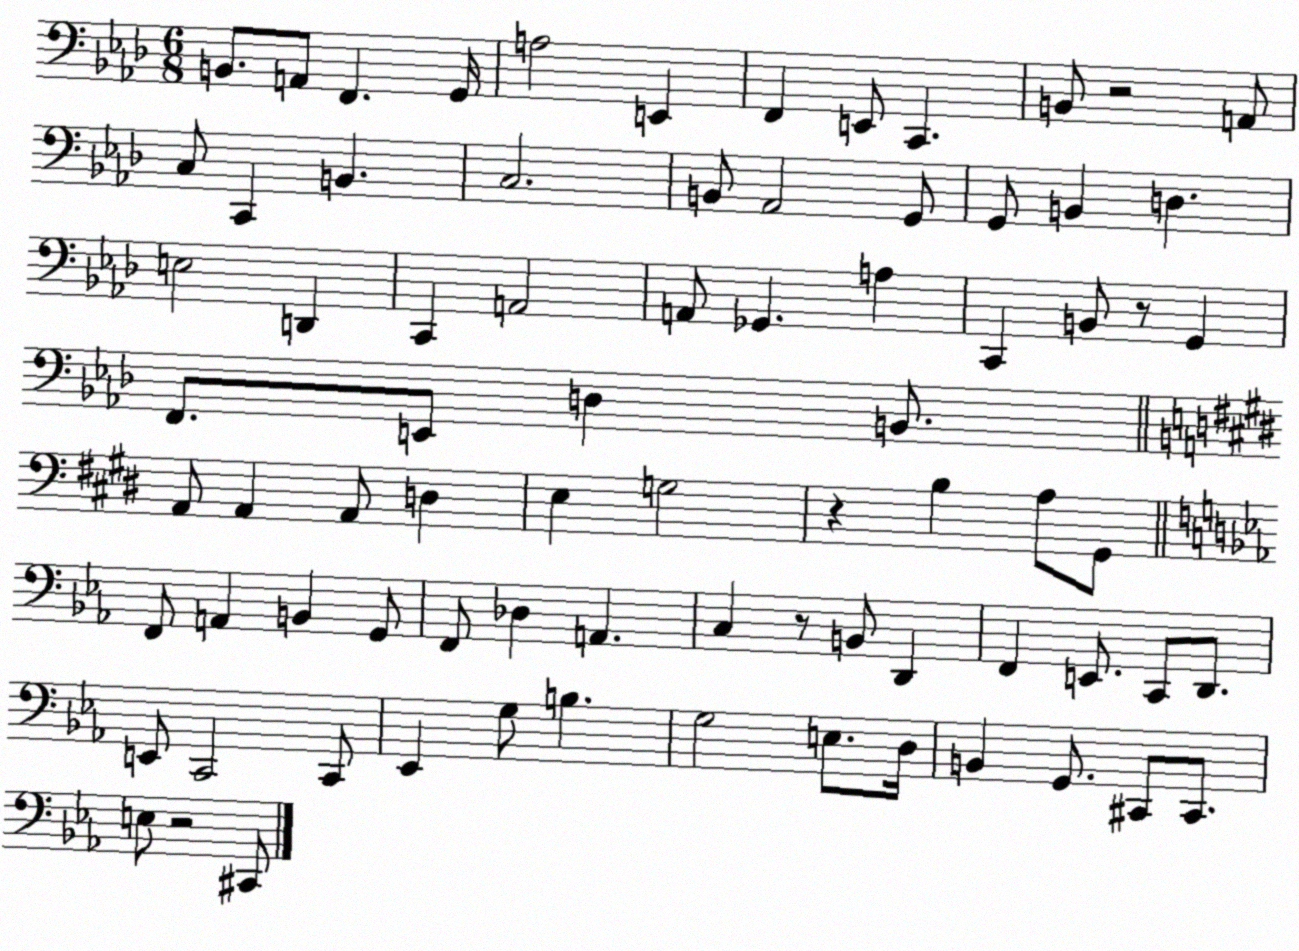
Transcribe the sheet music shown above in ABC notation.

X:1
T:
M:6/8
L:1/8
K:Ab clef=bass
=B,,3/2 =A,, F,,3 G,,/2 | =A,4 =E,,2 | F,,2 =E,, C,,3 | =B,, z4 =A,, |
C, C,,2 =B,,3 | C,6 | =B,, A,,4 G,, | G,, =B,,2 =D,3 |
=E,4 =D,,2 | C,,2 =A,,4 | =A,, _G,,3 =A,2 | C,,2 =B,, z G,,2 |
F,,3/2 =E,, =D,2 =B,,3/2 ||
K:E clef=bass
A,, A,,2 A,, =D,2 | E,2 =G,4 | z2 B,2 A, G,, ||
K:Eb clef=bass
F,, =A,,2 =B,,2 G,, | F,, _D,2 =A,,3 | C,2 z =B,, D,,2 | F,,2 =E,,3/2 C,, D,,3/2 |
=E,, C,,4 C,, | E,,2 G, =B,3 | G,4 =E,3/2 D,/2 | =B,,2 G,,3/2 ^C,, ^C,,3/2 |
=E, z4 ^C,, |]